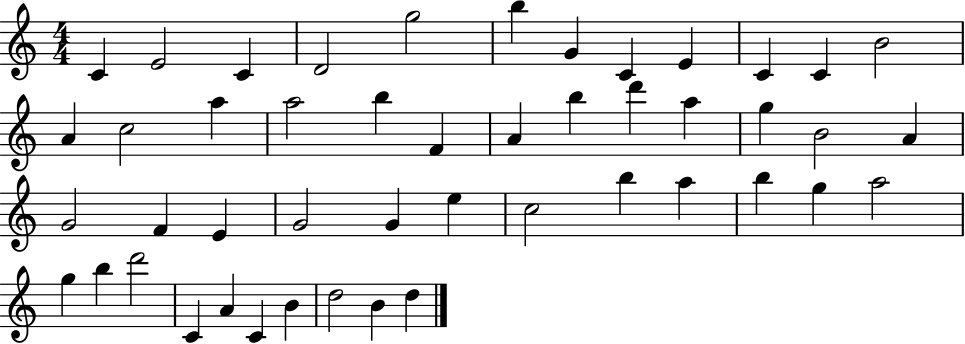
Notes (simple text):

C4/q E4/h C4/q D4/h G5/h B5/q G4/q C4/q E4/q C4/q C4/q B4/h A4/q C5/h A5/q A5/h B5/q F4/q A4/q B5/q D6/q A5/q G5/q B4/h A4/q G4/h F4/q E4/q G4/h G4/q E5/q C5/h B5/q A5/q B5/q G5/q A5/h G5/q B5/q D6/h C4/q A4/q C4/q B4/q D5/h B4/q D5/q